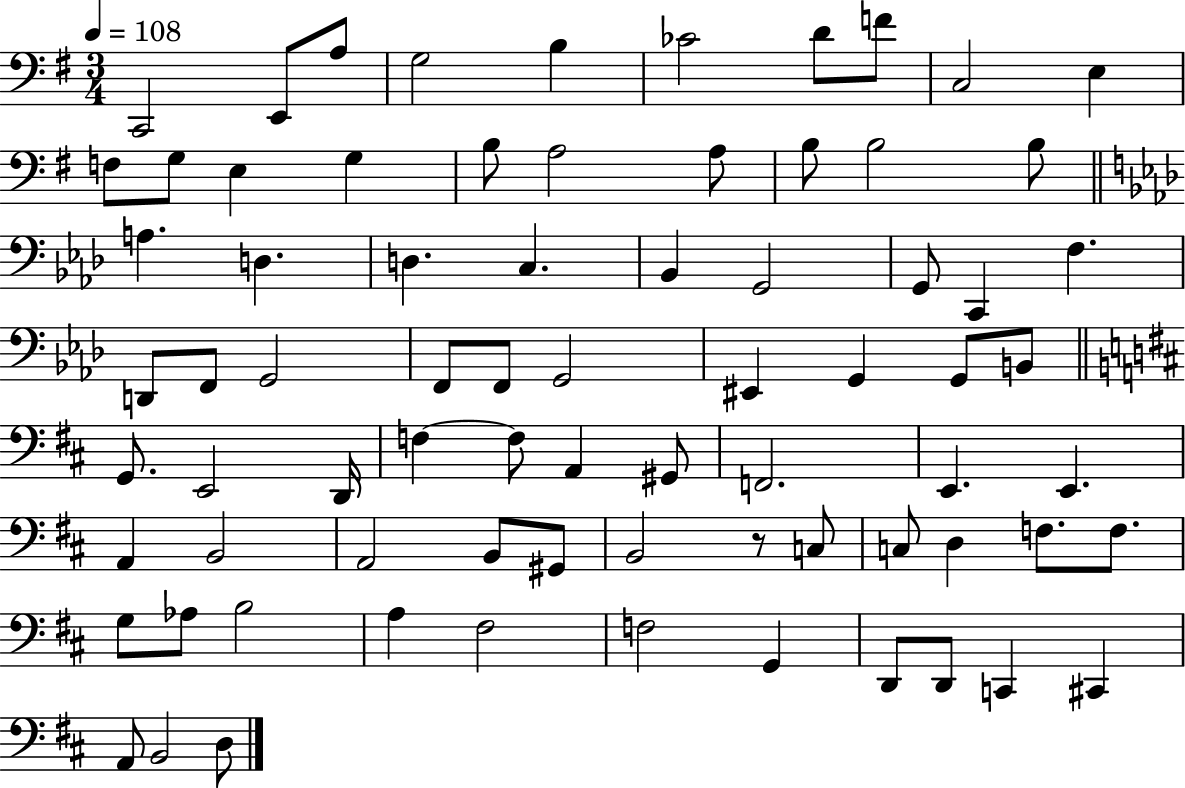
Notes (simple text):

C2/h E2/e A3/e G3/h B3/q Cb4/h D4/e F4/e C3/h E3/q F3/e G3/e E3/q G3/q B3/e A3/h A3/e B3/e B3/h B3/e A3/q. D3/q. D3/q. C3/q. Bb2/q G2/h G2/e C2/q F3/q. D2/e F2/e G2/h F2/e F2/e G2/h E#2/q G2/q G2/e B2/e G2/e. E2/h D2/s F3/q F3/e A2/q G#2/e F2/h. E2/q. E2/q. A2/q B2/h A2/h B2/e G#2/e B2/h R/e C3/e C3/e D3/q F3/e. F3/e. G3/e Ab3/e B3/h A3/q F#3/h F3/h G2/q D2/e D2/e C2/q C#2/q A2/e B2/h D3/e